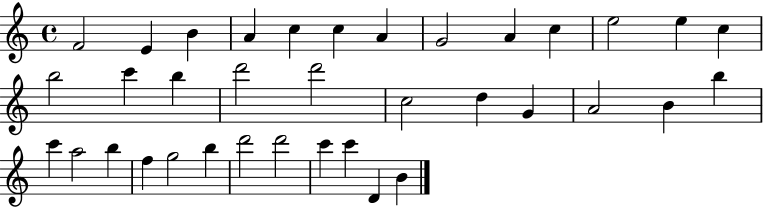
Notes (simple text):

F4/h E4/q B4/q A4/q C5/q C5/q A4/q G4/h A4/q C5/q E5/h E5/q C5/q B5/h C6/q B5/q D6/h D6/h C5/h D5/q G4/q A4/h B4/q B5/q C6/q A5/h B5/q F5/q G5/h B5/q D6/h D6/h C6/q C6/q D4/q B4/q